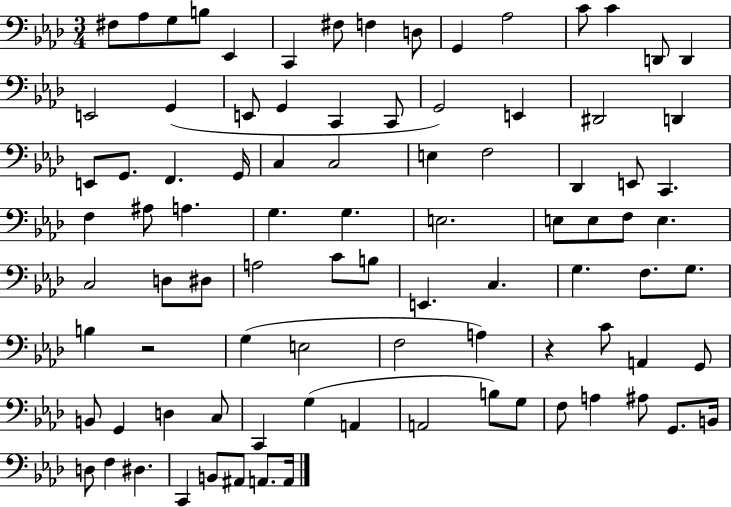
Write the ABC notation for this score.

X:1
T:
M:3/4
L:1/8
K:Ab clef=bass
^F, A, G, =B, E,,2 | C,,2 ^F, =F,2 =D, | G,,2 A,4 | C C2 =D,, =D,,2 |
=E,,4 (G,,2 | =E,, G,,2 C,,2 C,, | G,,4) =E,,2 | ^D,,4 =D,,2 |
=E,, G,,3/2 F,,3 G,,/2 | C,2 C,4 | =E,2 F,4 | D,,2 =E,, C,,3 |
F,2 ^A, =A,3 | G,3 G,3 | =E,6 | =E, =E, F, =E,3 |
C,4 =D, ^D, | =A,4 C =B, | =E,,3 C,3 | G,3 F,3/2 G,3/2 |
=B,2 z4 | (G,2 =E,4 | F,4 =A,2) | z2 C =A,,2 G,, |
=B,, G,,2 =D,2 C, | C,,2 (G,2 =A,,2 | =A,,4 =B,) G, | F, =A,2 ^A, G,,3/2 =B,,/2 |
=D, F,2 ^D,3 | C,,2 =B,, ^A,, =A,,3/2 =A,,/2 |]